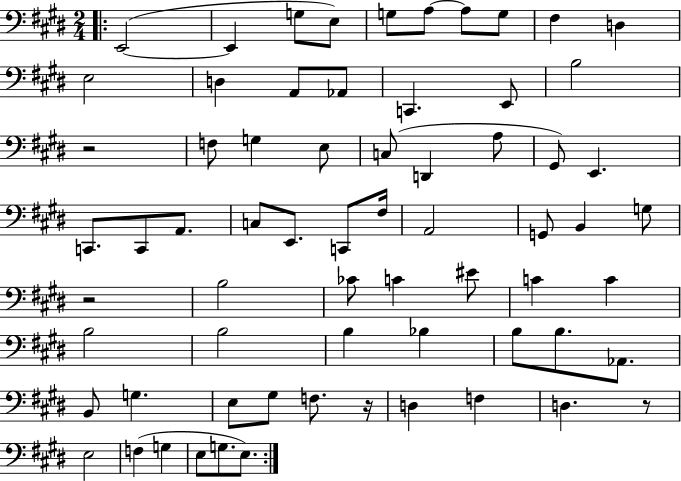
{
  \clef bass
  \numericTimeSignature
  \time 2/4
  \key e \major
  \repeat volta 2 { \bar ".|:" e,2~( | e,4 g8 e8) | g8 a8~ a8 g8 | fis4 d4 | \break e2 | d4 a,8 aes,8 | c,4. e,8 | b2 | \break r2 | f8 g4 e8 | c8( d,4 a8 | gis,8) e,4. | \break c,8. c,8 a,8. | c8 e,8. c,8 fis16 | a,2 | g,8 b,4 g8 | \break r2 | b2 | ces'8 c'4 eis'8 | c'4 c'4 | \break b2 | b2 | b4 bes4 | b8 b8. aes,8. | \break b,8 g4. | e8 gis8 f8. r16 | d4 f4 | d4. r8 | \break e2 | f4( g4 | e8 g8. e8.) | }
}